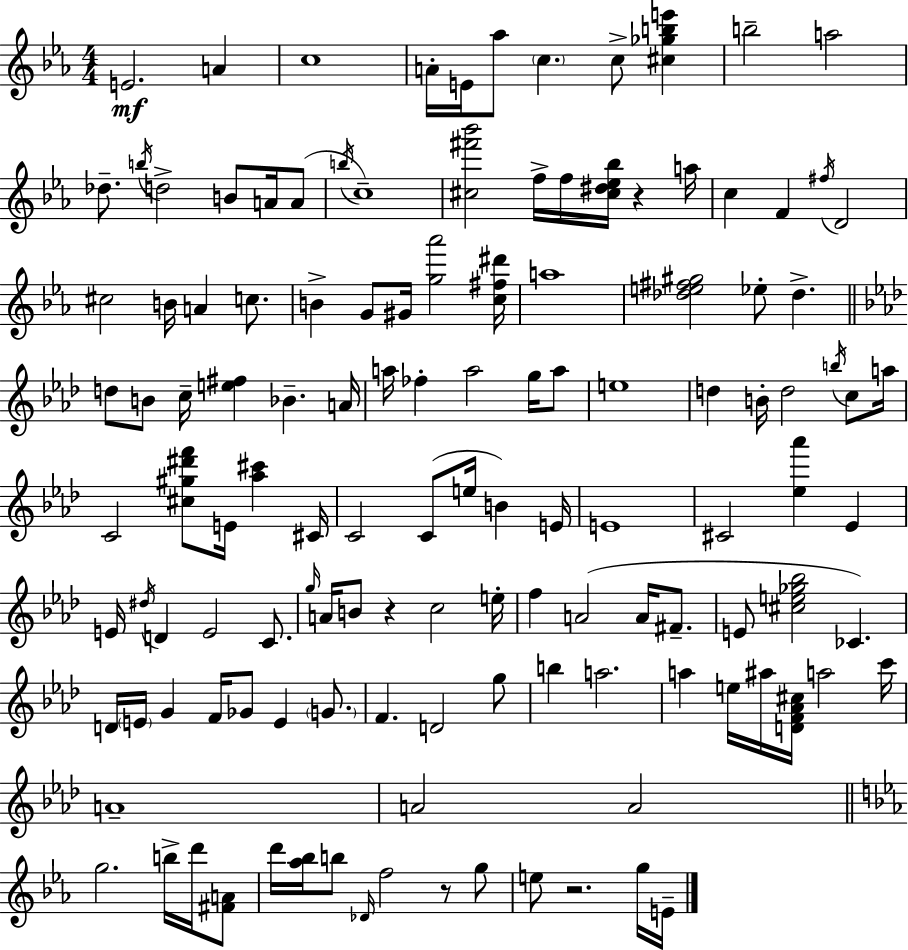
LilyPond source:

{
  \clef treble
  \numericTimeSignature
  \time 4/4
  \key c \minor
  e'2.\mf a'4 | c''1 | a'16-. e'16 aes''8 \parenthesize c''4. c''8-> <cis'' ges'' b'' e'''>4 | b''2-- a''2 | \break des''8.-- \acciaccatura { b''16 } d''2-> b'8 a'16 a'8( | \acciaccatura { b''16 } c''1--) | <cis'' fis''' bes'''>2 f''16-> f''16 <cis'' dis'' ees'' bes''>16 r4 a''16 | c''4 f'4 \acciaccatura { fis''16 } d'2 | \break cis''2 b'16 a'4 c''8. | b'4-> g'8 gis'16 <g'' aes'''>2 <c'' fis'' dis'''>16 | a''1 | <des'' e'' fis'' gis''>2 ees''8-. des''4.-> | \break \bar "||" \break \key aes \major d''8 b'8 c''16-- <e'' fis''>4 bes'4.-- a'16 | a''16 fes''4-. a''2 g''16 a''8 | e''1 | d''4 b'16-. d''2 \acciaccatura { b''16 } c''8 a''16 | \break c'2 <cis'' gis'' dis''' f'''>8 e'16 <aes'' cis'''>4 cis'16 | c'2 c'8( e''16 b'4) e'16 | e'1 | cis'2 <ees'' aes'''>4 ees'4 | \break e'16 \acciaccatura { dis''16 } d'4 e'2 c'8. | \grace { g''16 } a'16 b'8 r4 c''2 e''16-. | f''4 a'2( a'16 fis'8.-- | e'8 <cis'' e'' ges'' bes''>2 ces'4.) | \break d'16 \parenthesize e'16 g'4 f'16 ges'8 e'4 \parenthesize g'8. | f'4. d'2 g''8 | b''4 a''2. | a''4 e''16 ais''16 <d' f' aes' cis''>16 a''2 c'''16 | \break a'1-- | a'2 a'2 | \bar "||" \break \key c \minor g''2. b''16-> d'''16 <fis' a'>8 | d'''16 <aes'' bes''>16 b''8 \grace { des'16 } f''2 r8 g''8 | e''8 r2. g''16 e'16-- | \bar "|."
}